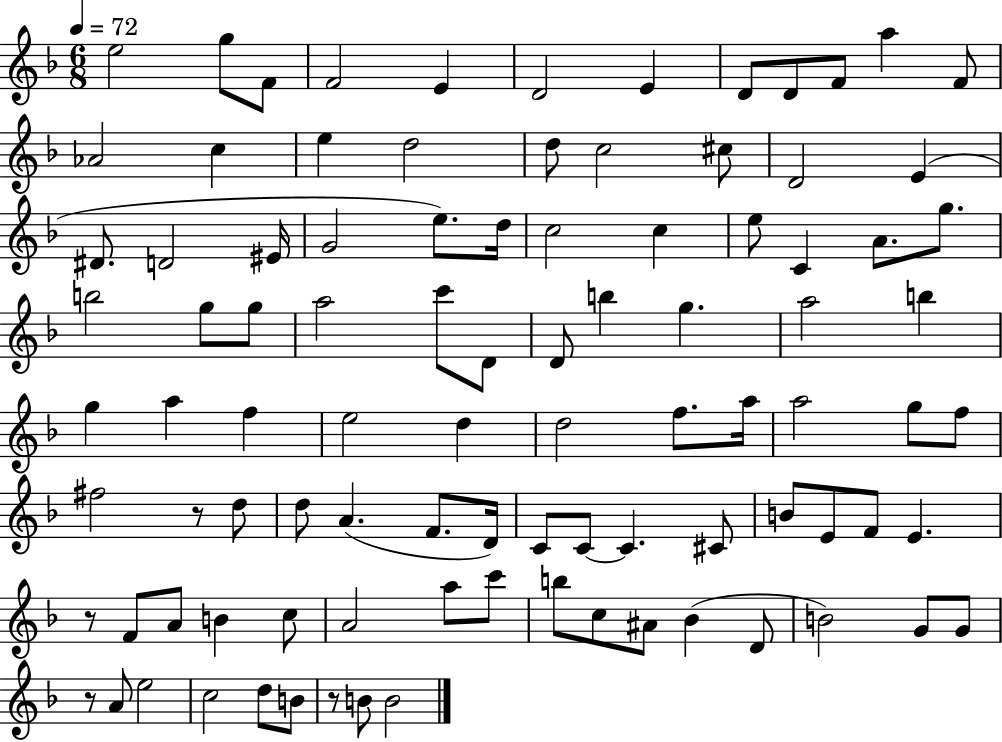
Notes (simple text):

E5/h G5/e F4/e F4/h E4/q D4/h E4/q D4/e D4/e F4/e A5/q F4/e Ab4/h C5/q E5/q D5/h D5/e C5/h C#5/e D4/h E4/q D#4/e. D4/h E#4/s G4/h E5/e. D5/s C5/h C5/q E5/e C4/q A4/e. G5/e. B5/h G5/e G5/e A5/h C6/e D4/e D4/e B5/q G5/q. A5/h B5/q G5/q A5/q F5/q E5/h D5/q D5/h F5/e. A5/s A5/h G5/e F5/e F#5/h R/e D5/e D5/e A4/q. F4/e. D4/s C4/e C4/e C4/q. C#4/e B4/e E4/e F4/e E4/q. R/e F4/e A4/e B4/q C5/e A4/h A5/e C6/e B5/e C5/e A#4/e Bb4/q D4/e B4/h G4/e G4/e R/e A4/e E5/h C5/h D5/e B4/e R/e B4/e B4/h